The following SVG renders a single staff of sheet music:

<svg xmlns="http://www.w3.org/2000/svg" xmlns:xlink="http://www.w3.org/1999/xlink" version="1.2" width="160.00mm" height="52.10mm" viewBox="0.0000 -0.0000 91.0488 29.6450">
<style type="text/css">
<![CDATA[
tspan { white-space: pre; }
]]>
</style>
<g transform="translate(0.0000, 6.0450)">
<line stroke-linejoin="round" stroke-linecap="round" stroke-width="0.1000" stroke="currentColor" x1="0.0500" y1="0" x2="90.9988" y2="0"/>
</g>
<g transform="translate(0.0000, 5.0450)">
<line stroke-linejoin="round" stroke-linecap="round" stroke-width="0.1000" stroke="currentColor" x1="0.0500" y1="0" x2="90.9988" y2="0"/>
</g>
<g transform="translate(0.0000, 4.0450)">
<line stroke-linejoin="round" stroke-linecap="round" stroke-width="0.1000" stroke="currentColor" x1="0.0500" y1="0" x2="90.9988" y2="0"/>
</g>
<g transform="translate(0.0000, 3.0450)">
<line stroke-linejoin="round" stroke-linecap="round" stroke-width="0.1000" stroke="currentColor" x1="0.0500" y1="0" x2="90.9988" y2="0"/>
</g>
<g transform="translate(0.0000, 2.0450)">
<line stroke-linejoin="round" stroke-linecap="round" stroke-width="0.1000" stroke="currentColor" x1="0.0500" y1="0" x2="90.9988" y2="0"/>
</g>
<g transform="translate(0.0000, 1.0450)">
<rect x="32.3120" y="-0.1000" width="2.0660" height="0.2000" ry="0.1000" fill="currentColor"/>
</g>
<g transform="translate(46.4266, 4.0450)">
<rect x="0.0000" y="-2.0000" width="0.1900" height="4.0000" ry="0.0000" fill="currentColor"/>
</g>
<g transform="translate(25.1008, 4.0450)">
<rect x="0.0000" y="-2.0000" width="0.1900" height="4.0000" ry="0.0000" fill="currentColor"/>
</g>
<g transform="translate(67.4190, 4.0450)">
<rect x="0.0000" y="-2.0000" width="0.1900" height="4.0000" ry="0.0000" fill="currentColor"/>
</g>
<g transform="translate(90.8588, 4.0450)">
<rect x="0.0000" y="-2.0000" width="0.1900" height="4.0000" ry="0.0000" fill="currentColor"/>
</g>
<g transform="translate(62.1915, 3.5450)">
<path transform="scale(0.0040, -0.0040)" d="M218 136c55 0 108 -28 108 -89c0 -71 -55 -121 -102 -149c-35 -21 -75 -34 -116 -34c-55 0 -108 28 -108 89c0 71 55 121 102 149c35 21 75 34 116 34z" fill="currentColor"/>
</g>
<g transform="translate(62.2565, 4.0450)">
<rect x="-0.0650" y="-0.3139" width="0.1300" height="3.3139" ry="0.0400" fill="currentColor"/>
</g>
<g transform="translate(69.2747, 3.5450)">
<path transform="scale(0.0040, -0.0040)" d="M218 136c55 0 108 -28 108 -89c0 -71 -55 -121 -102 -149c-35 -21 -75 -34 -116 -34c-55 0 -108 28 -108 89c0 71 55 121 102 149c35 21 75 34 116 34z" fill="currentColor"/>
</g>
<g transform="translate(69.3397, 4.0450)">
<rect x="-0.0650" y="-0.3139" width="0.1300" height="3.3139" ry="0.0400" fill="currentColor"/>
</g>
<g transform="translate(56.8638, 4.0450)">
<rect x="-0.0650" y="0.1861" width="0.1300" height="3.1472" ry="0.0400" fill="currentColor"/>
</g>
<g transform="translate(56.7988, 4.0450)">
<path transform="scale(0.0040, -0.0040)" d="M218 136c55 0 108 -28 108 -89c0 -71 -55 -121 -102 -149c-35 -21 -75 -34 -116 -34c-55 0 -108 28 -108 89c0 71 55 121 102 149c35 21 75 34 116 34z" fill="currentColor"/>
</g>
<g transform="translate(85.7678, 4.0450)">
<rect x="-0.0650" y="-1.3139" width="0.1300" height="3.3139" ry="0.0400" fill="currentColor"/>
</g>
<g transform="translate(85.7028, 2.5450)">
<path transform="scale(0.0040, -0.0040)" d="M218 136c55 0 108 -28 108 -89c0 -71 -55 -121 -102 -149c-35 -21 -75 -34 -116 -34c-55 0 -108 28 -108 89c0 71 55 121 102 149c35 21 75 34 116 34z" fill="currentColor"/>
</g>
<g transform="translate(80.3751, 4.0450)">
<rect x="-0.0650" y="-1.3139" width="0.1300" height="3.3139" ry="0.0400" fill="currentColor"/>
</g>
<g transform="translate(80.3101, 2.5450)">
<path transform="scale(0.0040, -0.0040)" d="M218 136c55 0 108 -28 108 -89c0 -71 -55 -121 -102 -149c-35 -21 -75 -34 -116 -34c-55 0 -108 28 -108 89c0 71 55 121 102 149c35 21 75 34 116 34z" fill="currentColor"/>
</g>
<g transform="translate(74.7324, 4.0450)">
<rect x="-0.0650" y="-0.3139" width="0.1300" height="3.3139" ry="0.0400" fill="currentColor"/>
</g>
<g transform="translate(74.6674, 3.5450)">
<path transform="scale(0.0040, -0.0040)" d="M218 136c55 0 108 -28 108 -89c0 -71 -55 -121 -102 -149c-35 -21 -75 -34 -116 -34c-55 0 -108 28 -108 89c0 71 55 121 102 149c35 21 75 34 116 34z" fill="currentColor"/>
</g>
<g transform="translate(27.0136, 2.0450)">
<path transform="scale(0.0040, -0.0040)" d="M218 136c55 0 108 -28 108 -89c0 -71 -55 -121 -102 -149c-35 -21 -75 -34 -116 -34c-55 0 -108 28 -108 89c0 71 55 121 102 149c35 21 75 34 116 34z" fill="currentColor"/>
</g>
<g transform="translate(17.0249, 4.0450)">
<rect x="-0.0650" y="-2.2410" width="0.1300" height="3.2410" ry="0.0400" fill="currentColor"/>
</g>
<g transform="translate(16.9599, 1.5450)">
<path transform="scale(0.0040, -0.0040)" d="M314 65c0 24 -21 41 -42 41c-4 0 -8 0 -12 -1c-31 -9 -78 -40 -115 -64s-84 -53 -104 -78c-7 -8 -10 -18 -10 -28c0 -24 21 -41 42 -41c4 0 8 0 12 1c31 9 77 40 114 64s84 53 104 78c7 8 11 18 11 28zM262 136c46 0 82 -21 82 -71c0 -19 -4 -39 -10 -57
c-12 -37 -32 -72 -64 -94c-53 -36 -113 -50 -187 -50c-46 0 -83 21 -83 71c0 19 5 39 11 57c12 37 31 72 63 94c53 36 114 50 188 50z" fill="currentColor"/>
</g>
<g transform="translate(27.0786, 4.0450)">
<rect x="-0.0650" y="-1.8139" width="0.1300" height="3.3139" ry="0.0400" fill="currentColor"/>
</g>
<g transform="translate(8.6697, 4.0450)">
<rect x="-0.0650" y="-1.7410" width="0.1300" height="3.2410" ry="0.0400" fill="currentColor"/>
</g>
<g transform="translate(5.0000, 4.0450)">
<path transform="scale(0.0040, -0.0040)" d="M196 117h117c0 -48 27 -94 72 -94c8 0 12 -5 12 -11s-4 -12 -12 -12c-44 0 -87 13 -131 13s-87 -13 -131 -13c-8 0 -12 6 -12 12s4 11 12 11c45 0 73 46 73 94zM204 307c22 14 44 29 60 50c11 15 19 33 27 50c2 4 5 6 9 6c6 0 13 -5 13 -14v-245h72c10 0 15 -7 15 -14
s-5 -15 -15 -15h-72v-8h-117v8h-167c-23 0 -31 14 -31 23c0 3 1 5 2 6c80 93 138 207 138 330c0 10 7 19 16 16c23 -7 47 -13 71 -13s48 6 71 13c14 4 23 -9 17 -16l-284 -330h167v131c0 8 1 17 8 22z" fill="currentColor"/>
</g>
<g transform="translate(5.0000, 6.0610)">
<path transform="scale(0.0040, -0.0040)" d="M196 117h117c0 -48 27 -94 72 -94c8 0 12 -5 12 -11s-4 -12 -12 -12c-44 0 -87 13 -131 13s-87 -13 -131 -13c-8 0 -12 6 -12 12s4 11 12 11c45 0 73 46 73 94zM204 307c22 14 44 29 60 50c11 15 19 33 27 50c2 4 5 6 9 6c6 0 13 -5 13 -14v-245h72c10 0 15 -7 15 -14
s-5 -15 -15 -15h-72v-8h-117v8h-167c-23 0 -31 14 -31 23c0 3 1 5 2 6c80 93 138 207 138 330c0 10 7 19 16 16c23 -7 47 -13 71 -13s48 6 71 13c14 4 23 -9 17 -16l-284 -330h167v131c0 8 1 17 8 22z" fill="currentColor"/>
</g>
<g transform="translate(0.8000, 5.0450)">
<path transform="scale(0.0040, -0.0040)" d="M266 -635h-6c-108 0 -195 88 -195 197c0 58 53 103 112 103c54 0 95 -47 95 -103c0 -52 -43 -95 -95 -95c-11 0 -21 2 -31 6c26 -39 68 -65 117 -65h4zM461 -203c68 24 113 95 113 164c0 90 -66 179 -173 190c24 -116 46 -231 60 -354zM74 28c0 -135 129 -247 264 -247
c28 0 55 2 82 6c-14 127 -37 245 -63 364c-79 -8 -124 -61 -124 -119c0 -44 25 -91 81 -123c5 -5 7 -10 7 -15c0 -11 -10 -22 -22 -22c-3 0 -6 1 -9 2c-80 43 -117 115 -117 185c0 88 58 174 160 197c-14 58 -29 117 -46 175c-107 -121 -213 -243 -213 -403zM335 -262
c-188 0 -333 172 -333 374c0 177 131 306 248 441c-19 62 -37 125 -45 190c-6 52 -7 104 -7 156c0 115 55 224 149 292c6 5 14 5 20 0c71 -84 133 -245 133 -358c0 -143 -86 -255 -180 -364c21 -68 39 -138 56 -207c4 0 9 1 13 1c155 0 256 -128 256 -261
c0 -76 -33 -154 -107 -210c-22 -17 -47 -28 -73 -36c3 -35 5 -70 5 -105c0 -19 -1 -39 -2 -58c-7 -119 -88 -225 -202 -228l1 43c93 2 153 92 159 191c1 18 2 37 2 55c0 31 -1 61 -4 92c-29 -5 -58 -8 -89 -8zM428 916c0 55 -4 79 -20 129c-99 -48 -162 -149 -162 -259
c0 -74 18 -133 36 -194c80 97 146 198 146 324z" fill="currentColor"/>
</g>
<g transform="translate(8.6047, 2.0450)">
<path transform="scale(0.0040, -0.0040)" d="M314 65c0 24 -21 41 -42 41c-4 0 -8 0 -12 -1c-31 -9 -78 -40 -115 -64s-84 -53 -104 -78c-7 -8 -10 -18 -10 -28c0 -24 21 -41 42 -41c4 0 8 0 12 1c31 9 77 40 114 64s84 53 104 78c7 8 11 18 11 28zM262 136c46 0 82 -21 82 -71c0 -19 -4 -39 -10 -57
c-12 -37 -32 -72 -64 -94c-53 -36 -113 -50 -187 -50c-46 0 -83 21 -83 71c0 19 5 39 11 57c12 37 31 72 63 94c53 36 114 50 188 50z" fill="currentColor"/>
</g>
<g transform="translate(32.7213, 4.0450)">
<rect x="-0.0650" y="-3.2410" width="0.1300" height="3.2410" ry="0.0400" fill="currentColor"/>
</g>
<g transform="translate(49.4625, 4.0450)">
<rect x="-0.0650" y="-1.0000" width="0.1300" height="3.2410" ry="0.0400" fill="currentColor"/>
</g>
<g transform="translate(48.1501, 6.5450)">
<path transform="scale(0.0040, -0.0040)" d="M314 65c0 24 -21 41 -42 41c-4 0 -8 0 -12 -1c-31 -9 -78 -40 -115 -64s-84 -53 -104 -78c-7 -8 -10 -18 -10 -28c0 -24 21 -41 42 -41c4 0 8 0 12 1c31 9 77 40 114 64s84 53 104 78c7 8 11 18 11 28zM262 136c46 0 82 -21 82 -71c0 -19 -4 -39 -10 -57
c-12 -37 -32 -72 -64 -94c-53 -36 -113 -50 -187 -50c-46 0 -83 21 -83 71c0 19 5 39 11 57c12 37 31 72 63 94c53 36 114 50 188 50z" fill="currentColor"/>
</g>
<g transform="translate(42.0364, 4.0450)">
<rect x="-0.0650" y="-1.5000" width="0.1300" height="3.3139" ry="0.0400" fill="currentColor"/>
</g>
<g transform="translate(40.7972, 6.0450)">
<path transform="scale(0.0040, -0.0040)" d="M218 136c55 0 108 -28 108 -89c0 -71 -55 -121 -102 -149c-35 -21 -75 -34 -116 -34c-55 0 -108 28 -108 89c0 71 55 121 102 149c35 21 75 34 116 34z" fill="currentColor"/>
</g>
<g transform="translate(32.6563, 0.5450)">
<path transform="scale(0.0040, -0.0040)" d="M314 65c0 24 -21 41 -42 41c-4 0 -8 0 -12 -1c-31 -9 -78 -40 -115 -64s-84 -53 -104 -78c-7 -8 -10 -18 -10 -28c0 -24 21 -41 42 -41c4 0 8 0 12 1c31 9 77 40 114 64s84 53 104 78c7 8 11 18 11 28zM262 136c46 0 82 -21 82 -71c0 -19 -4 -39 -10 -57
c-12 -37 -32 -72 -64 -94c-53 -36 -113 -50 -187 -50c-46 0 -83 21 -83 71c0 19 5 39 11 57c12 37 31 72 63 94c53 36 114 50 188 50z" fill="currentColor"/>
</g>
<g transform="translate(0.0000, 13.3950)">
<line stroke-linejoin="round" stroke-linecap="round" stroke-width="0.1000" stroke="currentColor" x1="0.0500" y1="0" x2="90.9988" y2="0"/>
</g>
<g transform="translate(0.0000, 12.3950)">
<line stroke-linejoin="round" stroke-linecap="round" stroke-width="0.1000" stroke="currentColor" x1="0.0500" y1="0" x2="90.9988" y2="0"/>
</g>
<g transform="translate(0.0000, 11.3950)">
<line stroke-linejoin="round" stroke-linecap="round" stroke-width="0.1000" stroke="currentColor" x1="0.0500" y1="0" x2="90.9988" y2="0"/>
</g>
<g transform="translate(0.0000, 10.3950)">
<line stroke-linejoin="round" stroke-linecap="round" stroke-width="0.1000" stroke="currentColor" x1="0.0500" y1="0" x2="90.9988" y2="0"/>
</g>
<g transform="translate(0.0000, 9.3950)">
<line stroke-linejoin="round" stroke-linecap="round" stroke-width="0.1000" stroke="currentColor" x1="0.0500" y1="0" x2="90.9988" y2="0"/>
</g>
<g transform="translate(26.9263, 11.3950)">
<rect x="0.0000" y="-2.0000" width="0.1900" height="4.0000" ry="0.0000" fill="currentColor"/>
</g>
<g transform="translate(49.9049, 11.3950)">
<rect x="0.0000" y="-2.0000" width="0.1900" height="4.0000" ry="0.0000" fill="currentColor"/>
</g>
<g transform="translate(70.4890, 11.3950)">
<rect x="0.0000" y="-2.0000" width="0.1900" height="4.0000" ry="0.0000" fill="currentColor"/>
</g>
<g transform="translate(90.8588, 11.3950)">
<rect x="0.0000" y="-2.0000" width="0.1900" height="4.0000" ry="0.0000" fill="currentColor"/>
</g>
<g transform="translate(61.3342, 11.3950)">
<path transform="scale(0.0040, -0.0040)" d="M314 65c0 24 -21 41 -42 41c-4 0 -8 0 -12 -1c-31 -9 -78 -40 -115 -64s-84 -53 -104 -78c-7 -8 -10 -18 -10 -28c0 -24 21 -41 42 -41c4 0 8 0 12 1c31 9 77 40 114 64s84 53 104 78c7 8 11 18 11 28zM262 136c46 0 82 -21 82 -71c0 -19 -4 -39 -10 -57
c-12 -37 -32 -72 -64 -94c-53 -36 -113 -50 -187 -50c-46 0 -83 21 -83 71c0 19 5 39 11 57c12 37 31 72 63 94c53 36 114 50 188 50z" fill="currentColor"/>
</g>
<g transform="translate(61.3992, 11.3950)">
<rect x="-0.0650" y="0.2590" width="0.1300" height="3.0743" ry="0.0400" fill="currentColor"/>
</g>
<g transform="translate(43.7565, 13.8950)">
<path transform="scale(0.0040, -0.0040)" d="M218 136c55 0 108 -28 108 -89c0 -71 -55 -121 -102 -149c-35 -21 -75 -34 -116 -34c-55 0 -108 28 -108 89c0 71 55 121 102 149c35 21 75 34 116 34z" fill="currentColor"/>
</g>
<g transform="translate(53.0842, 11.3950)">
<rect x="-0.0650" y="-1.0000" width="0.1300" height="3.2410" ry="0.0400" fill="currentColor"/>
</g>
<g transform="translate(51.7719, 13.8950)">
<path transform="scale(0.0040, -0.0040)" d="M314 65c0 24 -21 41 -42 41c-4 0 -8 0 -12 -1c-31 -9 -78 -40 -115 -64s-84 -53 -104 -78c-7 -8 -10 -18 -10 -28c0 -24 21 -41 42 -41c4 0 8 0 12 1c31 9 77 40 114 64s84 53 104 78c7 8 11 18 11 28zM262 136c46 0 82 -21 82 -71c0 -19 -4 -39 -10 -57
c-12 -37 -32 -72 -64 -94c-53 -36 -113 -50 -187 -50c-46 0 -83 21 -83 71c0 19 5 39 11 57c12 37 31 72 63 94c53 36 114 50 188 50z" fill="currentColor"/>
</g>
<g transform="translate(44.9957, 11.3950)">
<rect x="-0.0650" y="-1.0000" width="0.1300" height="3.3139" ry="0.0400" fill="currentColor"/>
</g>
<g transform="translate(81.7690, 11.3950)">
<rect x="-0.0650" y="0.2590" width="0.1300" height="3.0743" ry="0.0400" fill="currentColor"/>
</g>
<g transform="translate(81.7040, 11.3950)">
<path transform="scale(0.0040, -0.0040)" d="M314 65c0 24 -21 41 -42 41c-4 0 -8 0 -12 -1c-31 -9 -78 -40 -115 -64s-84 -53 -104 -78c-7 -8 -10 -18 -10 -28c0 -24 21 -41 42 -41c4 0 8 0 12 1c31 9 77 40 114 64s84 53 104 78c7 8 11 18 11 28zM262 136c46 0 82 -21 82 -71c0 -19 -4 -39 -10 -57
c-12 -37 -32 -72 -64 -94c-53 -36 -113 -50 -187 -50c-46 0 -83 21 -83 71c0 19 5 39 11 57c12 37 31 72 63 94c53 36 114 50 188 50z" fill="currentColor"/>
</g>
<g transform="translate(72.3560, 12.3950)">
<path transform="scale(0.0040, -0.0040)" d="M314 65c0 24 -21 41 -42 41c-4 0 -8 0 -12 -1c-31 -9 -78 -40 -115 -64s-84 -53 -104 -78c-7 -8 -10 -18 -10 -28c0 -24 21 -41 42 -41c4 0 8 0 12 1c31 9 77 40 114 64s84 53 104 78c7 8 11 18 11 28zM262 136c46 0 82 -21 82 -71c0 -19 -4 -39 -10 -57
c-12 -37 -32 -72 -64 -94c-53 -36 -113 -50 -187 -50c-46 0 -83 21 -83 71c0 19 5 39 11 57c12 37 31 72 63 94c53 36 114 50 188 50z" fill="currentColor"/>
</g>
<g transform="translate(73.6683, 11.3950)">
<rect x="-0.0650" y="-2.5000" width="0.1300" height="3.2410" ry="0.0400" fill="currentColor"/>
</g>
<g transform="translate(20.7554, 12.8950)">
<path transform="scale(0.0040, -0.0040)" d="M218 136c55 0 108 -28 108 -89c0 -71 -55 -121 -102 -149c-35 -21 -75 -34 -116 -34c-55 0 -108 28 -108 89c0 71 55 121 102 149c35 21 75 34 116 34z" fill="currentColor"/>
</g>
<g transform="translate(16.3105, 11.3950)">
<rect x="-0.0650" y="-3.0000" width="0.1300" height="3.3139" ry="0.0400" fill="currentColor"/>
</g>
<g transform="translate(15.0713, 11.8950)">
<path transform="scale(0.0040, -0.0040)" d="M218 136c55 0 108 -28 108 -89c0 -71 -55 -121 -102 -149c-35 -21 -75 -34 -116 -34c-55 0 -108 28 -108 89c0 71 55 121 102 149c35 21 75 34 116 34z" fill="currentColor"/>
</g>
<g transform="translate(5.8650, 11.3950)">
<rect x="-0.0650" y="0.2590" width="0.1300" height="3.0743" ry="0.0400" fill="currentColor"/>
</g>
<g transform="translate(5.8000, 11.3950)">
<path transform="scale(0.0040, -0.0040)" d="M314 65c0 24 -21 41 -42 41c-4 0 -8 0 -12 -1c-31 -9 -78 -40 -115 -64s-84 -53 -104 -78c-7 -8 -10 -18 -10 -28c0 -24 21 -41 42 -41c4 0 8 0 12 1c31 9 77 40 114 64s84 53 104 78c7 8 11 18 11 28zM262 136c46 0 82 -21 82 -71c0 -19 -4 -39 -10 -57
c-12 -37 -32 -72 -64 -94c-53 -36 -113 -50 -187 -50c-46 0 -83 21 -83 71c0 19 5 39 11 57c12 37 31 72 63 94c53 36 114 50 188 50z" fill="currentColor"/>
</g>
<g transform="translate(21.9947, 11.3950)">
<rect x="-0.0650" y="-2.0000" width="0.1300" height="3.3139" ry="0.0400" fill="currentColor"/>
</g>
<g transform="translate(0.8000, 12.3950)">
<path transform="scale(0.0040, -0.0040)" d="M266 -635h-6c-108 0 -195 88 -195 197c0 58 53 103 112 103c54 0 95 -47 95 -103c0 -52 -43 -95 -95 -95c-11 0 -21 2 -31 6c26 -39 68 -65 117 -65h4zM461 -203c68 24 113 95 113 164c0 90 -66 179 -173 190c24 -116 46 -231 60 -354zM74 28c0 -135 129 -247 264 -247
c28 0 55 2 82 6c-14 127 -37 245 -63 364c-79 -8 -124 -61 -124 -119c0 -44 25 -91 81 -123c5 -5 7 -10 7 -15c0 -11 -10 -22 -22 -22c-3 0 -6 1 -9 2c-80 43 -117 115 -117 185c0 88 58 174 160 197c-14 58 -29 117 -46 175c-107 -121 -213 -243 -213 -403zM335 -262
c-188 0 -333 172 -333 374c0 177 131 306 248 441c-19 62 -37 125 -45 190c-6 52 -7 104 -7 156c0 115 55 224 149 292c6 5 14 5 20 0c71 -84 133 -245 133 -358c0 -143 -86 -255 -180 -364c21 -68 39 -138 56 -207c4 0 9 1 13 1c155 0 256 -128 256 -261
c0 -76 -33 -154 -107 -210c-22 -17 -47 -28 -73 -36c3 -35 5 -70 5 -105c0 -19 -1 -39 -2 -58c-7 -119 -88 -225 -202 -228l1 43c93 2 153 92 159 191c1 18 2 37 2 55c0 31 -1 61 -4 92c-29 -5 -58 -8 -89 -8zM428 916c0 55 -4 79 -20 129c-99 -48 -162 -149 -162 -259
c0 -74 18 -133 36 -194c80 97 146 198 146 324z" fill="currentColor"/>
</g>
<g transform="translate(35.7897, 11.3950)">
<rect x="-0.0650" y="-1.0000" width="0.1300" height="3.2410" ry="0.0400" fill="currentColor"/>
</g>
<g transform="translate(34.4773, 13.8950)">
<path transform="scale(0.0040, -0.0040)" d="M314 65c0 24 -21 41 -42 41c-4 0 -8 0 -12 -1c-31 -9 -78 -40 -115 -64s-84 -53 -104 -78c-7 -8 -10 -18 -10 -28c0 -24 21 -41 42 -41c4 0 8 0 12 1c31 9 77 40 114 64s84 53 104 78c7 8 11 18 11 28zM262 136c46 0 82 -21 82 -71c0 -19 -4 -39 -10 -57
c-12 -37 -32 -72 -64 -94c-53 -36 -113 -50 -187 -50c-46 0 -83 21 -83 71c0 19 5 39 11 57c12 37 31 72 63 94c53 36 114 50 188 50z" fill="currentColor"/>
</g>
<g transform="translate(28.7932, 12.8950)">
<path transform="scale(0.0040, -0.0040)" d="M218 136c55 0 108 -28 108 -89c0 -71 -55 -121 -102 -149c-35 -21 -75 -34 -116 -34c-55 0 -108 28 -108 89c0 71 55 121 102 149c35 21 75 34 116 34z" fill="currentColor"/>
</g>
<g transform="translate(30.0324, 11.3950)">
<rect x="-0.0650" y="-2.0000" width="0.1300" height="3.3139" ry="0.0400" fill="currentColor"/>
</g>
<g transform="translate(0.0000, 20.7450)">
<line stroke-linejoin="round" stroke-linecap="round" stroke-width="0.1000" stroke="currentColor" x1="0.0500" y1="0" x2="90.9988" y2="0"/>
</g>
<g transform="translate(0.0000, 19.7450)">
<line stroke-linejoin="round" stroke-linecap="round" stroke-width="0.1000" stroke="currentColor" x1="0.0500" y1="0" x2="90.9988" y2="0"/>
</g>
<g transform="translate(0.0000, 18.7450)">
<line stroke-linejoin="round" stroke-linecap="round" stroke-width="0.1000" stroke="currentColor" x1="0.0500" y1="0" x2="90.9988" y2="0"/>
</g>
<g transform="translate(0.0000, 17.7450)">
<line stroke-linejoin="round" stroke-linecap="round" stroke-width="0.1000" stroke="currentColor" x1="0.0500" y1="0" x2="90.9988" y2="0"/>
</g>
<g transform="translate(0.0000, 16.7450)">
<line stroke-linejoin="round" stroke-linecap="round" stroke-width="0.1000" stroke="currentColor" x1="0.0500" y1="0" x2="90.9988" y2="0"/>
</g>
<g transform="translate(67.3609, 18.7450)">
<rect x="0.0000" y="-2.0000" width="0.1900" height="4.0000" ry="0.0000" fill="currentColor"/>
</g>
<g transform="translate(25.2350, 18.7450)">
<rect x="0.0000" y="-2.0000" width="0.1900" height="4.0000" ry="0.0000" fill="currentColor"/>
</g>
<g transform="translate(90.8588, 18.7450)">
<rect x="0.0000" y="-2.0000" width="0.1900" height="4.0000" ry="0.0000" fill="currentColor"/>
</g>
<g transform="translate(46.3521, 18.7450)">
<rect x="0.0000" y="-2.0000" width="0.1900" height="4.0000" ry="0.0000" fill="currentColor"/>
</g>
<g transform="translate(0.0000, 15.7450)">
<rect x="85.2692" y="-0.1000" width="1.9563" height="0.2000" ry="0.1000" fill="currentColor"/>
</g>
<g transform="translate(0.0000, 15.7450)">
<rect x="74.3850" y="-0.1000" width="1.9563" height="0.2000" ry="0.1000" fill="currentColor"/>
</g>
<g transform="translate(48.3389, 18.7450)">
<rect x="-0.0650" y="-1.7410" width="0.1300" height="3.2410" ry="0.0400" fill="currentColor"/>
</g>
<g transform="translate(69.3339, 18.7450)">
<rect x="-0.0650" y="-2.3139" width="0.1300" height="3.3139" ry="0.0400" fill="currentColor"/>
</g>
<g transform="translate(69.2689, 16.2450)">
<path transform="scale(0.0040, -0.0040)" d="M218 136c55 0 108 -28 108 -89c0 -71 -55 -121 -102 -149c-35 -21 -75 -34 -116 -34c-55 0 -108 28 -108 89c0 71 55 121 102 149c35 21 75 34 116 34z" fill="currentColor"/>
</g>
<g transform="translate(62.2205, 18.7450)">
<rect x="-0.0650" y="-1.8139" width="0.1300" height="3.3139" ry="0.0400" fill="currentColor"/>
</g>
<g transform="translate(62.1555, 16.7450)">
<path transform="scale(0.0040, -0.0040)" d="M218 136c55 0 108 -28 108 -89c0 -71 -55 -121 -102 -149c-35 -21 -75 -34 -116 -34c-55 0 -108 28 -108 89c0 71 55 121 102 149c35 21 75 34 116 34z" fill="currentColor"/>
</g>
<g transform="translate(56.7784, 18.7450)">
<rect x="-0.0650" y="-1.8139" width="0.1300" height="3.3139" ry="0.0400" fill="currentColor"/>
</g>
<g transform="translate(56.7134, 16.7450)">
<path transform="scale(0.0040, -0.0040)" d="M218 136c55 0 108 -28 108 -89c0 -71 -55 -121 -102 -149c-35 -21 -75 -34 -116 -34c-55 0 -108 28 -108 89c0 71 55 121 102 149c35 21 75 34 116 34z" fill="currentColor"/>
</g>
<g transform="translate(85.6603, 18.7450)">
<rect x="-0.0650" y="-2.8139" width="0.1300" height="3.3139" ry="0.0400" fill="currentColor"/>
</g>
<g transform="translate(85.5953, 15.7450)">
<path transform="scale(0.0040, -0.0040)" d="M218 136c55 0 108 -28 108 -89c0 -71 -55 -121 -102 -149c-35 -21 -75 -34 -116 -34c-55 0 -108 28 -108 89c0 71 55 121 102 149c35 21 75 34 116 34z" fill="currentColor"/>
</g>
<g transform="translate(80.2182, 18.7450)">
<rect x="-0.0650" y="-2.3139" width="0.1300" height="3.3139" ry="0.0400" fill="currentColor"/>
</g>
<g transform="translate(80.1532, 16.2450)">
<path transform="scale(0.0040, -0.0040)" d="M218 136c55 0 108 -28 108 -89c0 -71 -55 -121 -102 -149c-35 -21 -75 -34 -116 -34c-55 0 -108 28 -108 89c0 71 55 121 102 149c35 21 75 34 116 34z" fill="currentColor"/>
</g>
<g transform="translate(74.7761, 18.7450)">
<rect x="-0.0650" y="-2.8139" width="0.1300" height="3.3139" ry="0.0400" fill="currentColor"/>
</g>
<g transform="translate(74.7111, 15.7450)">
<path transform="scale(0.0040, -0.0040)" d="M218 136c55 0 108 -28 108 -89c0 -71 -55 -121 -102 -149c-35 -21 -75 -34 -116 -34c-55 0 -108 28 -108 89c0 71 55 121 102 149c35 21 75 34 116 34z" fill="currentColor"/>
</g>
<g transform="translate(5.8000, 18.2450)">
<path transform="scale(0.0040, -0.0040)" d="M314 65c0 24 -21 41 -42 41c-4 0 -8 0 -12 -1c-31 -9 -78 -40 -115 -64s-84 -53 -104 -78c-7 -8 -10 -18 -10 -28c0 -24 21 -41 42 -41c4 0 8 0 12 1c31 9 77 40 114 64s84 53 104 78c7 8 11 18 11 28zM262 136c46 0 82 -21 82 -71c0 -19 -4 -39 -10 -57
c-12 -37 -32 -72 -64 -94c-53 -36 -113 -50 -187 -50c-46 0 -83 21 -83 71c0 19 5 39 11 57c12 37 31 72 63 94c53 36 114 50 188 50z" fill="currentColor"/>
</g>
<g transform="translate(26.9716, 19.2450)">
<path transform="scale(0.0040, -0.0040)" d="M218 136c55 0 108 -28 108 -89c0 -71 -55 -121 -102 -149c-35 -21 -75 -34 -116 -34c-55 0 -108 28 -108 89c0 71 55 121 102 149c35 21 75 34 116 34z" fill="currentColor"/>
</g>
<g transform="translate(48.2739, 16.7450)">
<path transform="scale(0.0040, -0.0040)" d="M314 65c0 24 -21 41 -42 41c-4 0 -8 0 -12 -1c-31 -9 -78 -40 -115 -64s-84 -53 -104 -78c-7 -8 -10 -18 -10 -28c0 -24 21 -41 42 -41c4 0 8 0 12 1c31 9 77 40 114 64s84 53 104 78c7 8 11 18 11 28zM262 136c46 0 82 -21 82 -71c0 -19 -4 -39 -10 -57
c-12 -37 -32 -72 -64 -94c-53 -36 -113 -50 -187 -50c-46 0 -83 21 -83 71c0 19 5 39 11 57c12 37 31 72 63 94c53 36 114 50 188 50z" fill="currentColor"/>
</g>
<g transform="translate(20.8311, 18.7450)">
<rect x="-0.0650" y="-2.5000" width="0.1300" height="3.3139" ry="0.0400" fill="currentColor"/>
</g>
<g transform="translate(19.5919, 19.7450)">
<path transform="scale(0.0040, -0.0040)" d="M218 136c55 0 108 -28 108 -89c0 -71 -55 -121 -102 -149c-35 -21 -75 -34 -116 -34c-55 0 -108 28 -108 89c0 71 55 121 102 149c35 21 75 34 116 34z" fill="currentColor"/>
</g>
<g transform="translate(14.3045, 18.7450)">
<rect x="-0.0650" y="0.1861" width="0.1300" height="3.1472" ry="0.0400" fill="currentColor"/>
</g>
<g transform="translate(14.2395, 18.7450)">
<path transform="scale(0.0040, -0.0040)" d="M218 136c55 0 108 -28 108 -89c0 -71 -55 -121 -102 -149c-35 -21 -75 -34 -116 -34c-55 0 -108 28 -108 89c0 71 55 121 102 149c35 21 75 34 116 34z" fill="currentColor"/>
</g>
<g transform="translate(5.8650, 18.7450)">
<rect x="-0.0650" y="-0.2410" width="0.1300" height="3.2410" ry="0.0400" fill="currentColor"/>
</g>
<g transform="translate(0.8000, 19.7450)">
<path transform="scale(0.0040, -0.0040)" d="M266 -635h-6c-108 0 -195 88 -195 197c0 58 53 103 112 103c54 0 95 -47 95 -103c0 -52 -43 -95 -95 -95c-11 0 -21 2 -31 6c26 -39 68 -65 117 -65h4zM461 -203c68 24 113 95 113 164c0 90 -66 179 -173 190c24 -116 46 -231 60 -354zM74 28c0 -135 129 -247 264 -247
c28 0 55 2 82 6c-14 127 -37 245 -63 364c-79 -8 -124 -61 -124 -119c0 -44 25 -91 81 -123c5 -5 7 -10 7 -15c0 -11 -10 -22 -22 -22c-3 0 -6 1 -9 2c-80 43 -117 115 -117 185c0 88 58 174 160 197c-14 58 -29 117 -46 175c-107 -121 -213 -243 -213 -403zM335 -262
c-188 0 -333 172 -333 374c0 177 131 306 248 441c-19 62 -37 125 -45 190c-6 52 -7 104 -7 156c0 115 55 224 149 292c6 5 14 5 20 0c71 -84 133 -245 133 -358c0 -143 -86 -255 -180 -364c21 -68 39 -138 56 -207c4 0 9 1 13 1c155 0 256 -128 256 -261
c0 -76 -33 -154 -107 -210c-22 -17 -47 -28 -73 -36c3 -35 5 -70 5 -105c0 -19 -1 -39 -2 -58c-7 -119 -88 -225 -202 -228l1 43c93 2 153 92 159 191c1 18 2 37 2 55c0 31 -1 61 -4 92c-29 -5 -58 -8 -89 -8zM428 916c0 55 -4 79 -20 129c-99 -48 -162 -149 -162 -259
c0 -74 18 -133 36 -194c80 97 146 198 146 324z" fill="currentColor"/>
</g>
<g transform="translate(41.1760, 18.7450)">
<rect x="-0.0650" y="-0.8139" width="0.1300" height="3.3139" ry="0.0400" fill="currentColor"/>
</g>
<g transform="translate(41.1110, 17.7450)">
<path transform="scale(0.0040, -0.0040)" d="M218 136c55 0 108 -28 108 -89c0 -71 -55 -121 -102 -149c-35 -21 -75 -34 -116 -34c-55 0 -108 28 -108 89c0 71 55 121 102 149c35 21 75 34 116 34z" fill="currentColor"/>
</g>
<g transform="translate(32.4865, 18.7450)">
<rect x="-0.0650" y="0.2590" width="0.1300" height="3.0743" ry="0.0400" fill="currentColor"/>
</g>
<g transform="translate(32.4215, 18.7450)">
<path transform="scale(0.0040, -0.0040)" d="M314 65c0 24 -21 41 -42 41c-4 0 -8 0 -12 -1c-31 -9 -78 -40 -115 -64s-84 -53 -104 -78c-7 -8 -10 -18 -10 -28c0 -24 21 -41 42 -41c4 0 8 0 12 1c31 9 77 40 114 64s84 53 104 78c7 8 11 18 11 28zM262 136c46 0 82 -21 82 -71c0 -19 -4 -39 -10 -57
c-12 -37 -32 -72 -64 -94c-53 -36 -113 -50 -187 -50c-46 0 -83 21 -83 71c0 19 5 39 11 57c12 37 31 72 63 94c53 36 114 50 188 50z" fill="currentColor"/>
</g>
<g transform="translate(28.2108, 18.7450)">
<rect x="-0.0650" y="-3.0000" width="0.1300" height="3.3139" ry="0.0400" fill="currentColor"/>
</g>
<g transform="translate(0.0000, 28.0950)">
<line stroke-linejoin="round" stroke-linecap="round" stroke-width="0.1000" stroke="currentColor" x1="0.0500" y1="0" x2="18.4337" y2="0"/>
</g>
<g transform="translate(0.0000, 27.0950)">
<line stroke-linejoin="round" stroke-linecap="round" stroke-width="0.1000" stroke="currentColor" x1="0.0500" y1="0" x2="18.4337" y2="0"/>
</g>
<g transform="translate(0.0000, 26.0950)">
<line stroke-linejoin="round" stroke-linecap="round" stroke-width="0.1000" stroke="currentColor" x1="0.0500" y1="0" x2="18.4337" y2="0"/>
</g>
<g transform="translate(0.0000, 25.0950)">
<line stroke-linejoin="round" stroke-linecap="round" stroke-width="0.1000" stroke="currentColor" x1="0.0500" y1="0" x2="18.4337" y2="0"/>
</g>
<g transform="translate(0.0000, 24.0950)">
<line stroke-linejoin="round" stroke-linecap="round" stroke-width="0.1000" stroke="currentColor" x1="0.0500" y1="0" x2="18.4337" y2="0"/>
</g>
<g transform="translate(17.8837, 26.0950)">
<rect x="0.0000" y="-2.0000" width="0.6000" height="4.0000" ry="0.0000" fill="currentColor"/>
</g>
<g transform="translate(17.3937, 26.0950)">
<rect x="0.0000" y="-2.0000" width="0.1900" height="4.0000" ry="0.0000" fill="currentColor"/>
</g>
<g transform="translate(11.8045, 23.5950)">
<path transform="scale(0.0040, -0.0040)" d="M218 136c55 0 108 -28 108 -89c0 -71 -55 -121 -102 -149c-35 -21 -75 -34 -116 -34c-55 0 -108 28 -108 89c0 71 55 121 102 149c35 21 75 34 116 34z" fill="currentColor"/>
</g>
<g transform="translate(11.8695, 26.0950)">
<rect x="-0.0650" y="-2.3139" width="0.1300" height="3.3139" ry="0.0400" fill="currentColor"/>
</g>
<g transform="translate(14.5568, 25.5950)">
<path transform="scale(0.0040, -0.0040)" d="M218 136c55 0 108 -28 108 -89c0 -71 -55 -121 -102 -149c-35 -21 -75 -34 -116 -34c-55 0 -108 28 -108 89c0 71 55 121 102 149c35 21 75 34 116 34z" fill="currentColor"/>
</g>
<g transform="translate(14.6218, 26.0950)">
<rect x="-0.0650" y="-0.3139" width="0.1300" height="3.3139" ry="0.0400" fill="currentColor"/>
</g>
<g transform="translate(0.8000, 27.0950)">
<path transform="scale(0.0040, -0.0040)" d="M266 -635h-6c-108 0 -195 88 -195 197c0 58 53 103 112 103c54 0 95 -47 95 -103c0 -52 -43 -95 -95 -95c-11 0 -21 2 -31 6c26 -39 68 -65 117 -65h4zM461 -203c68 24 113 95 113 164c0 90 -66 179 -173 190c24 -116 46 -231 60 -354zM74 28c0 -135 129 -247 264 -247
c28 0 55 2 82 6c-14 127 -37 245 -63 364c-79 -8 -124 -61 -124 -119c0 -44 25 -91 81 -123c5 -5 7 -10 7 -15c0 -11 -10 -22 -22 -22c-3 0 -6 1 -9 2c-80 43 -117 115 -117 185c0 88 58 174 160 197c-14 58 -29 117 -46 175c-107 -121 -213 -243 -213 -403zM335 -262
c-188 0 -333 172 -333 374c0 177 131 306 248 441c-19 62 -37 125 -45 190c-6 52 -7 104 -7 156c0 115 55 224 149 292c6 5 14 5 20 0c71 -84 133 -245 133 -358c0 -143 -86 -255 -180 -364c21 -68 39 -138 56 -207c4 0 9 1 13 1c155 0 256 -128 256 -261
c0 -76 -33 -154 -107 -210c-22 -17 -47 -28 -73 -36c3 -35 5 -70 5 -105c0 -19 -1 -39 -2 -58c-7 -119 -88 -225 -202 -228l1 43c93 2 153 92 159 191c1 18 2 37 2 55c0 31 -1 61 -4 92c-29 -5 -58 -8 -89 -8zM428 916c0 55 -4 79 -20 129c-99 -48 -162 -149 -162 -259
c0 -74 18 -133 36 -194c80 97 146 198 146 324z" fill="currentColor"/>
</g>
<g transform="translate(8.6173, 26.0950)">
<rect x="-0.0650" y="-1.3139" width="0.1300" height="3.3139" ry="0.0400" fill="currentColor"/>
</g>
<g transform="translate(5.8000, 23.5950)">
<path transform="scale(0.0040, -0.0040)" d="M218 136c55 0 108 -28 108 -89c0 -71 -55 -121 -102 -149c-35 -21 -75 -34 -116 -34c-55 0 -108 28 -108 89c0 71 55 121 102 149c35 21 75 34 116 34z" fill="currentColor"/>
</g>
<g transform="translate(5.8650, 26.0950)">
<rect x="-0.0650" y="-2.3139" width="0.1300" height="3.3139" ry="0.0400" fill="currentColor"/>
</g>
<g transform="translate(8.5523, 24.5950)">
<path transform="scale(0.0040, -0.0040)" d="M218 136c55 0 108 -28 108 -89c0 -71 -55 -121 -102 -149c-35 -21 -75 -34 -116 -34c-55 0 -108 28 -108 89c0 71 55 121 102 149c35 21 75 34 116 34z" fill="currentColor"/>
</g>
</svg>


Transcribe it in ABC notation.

X:1
T:
M:4/4
L:1/8
K:C
f4 g4 | f2 b4 E2 | D4 B2 c2 | c2 c2 e2 e2 |
B4 A2 F2 | F2 D4 D2 | D4 B4 | G4 B4 |
c4 B2 G2 | A2 B4 d2 | f4 f2 f2 | g2 a2 g2 a2 |
g2 e2 g2 c2 |]